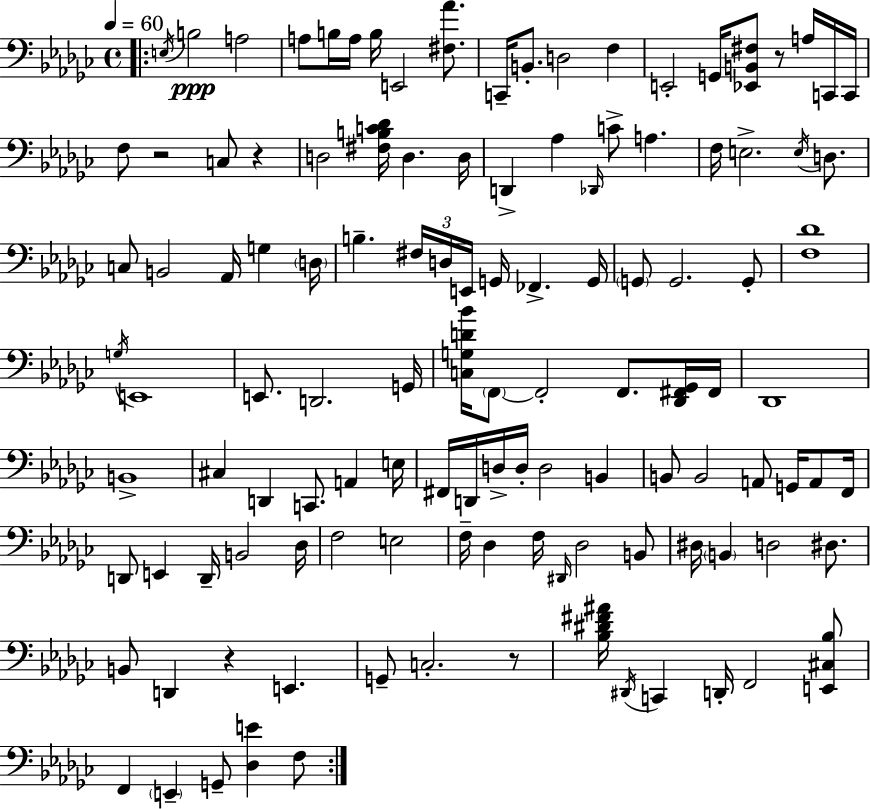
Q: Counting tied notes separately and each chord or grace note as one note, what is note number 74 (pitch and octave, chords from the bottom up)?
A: B2